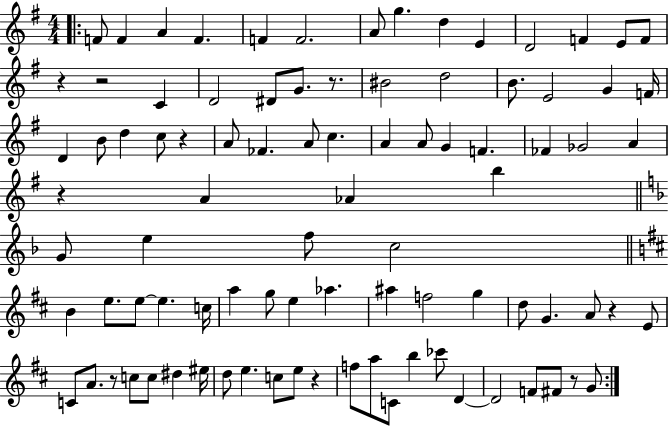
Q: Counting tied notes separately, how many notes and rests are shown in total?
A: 91